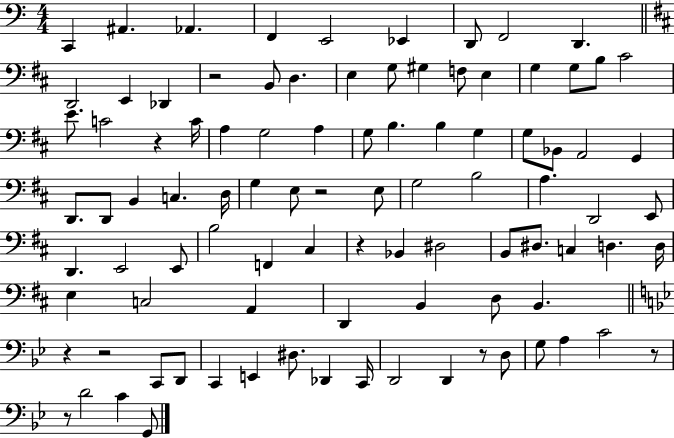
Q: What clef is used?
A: bass